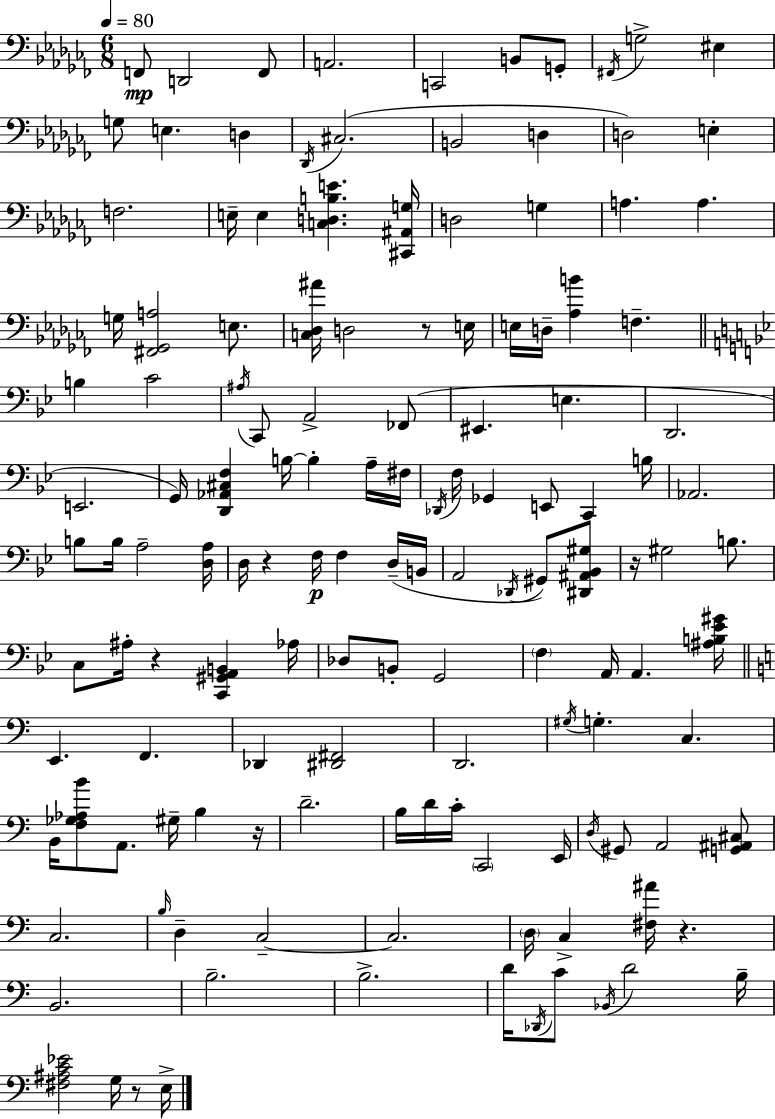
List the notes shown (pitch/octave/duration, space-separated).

F2/e D2/h F2/e A2/h. C2/h B2/e G2/e {F#2/s} G3/h E#3/q G3/e E3/q. D3/q {Db2/s} C#3/h. B2/h D3/q D3/h E3/q F3/h. E3/s E3/q [C3,D3,B3,E4]/q. [C#2,A#2,G3]/s D3/h G3/q A3/q. A3/q. G3/s [F#2,Gb2,A3]/h E3/e. [C3,Db3,A#4]/s D3/h R/e E3/s E3/s D3/s [Ab3,B4]/q F3/q. B3/q C4/h {A#3/s} C2/e A2/h Fb2/e E#2/q. E3/q. D2/h. E2/h. G2/s [D2,Ab2,C#3,F3]/q B3/s B3/q A3/s F#3/s {Db2/s} F3/s Gb2/q E2/e C2/q B3/s Ab2/h. B3/e B3/s A3/h [D3,A3]/s D3/s R/q F3/s F3/q D3/s B2/s A2/h {Db2/s} G#2/e [D#2,A#2,Bb2,G#3]/e R/s G#3/h B3/e. C3/e A#3/s R/q [C2,G#2,A2,B2]/q Ab3/s Db3/e B2/e G2/h F3/q A2/s A2/q. [A#3,B3,Eb4,G#4]/s E2/q. F2/q. Db2/q [D#2,F#2]/h D2/h. {G#3/s} G3/q. C3/q. B2/s [F3,Gb3,Ab3,B4]/e A2/e. G#3/s B3/q R/s D4/h. B3/s D4/s C4/s C2/h E2/s {D3/s} G#2/e A2/h [G2,A#2,C#3]/e C3/h. {B3/s} D3/q C3/h C3/h. D3/s C3/q [F#3,A#4]/s R/q. B2/h. B3/h. B3/h. D4/s {Db2/s} C4/e {Bb2/s} D4/h B3/s [F#3,A#3,C4,Eb4]/h G3/s R/e E3/s